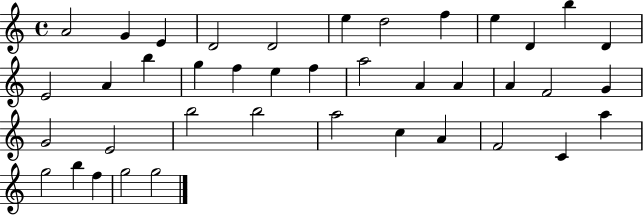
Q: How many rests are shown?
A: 0